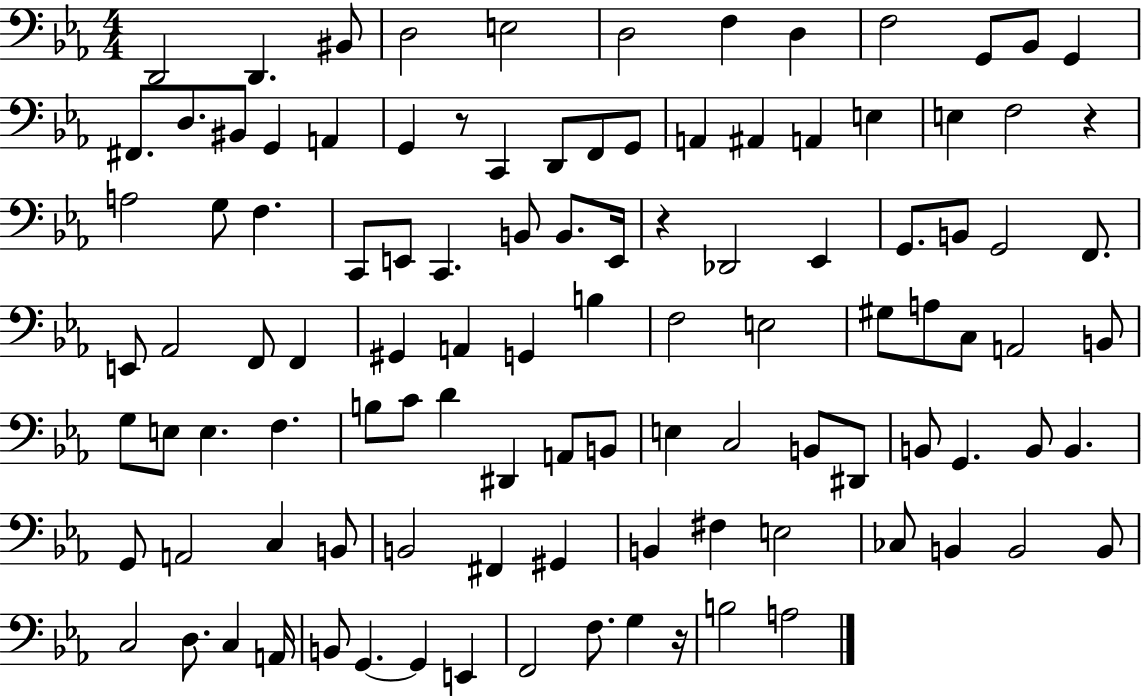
X:1
T:
M:4/4
L:1/8
K:Eb clef=bass
D,,4 D,,3 ^B,, | D,4 =E,4 | D,4 F,2 D,2 | F,4 G,, B,, G,,2 |
^F,,3/2 D,3/2 ^B,, G,,2 =A,,2 | G,,2 z C,,2 D,, F,, G,, | =A,,2 ^A,,2 =A,,2 =E,2 | =E,2 F,4 z2 |
=A,4 G, F,3 | C,, =E,, C,,3 =B,, =B,,3/2 =E,,/2 | z2 _D,,4 E,,2 | G,,3/2 =B,, G,,4 F,,3/2 |
=E,, A,,4 F,, F,,2 | ^G,,2 =A,,2 =G,,2 =B,2 | F,4 =E,4 | ^G, =A, C, =A,,4 =B,, |
G, =E, =E,3 F,3 | =B, C D2 ^D,,2 =A,, =B,, | =E,2 C,4 =B,, ^D,, | =B,, G,,3 =B,, =B,,3 |
G,, =A,,4 C,2 =B,, | =B,,4 ^F,,2 ^G,,2 | =B,,2 ^F,2 =E,4 | _C, =B,,2 =B,,4 =B,, |
C,4 D,3/2 C,2 =A,,/2 | =B,, G,,3- G,,2 =E,,2 | F,,4 F,3/2 G,2 z/2 | =B,4 =A,4 |]